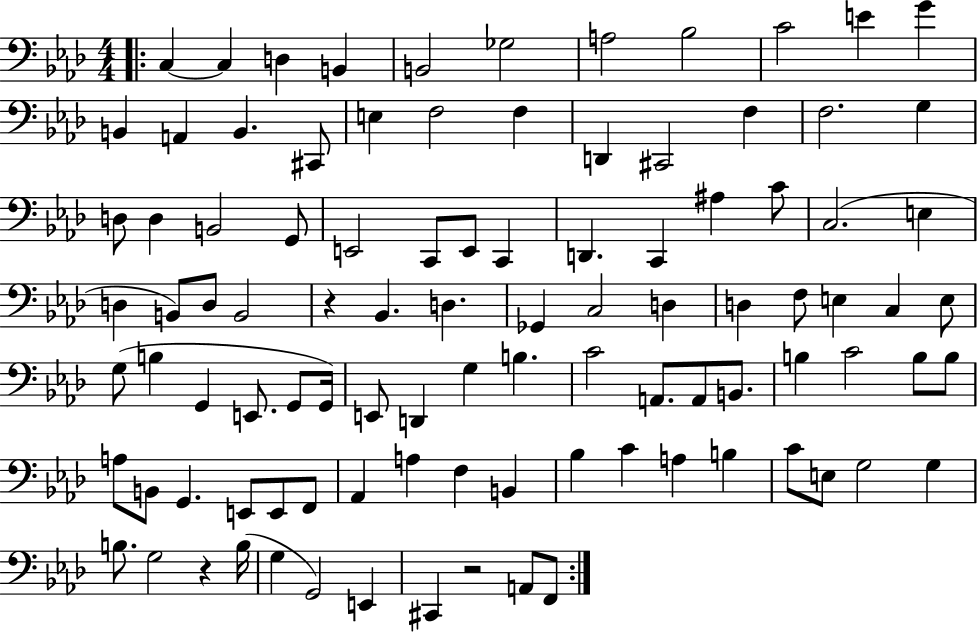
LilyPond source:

{
  \clef bass
  \numericTimeSignature
  \time 4/4
  \key aes \major
  \repeat volta 2 { \bar ".|:" c4~ c4 d4 b,4 | b,2 ges2 | a2 bes2 | c'2 e'4 g'4 | \break b,4 a,4 b,4. cis,8 | e4 f2 f4 | d,4 cis,2 f4 | f2. g4 | \break d8 d4 b,2 g,8 | e,2 c,8 e,8 c,4 | d,4. c,4 ais4 c'8 | c2.( e4 | \break d4 b,8) d8 b,2 | r4 bes,4. d4. | ges,4 c2 d4 | d4 f8 e4 c4 e8 | \break g8( b4 g,4 e,8. g,8 g,16) | e,8 d,4 g4 b4. | c'2 a,8. a,8 b,8. | b4 c'2 b8 b8 | \break a8 b,8 g,4. e,8 e,8 f,8 | aes,4 a4 f4 b,4 | bes4 c'4 a4 b4 | c'8 e8 g2 g4 | \break b8. g2 r4 b16( | g4 g,2) e,4 | cis,4 r2 a,8 f,8 | }
}